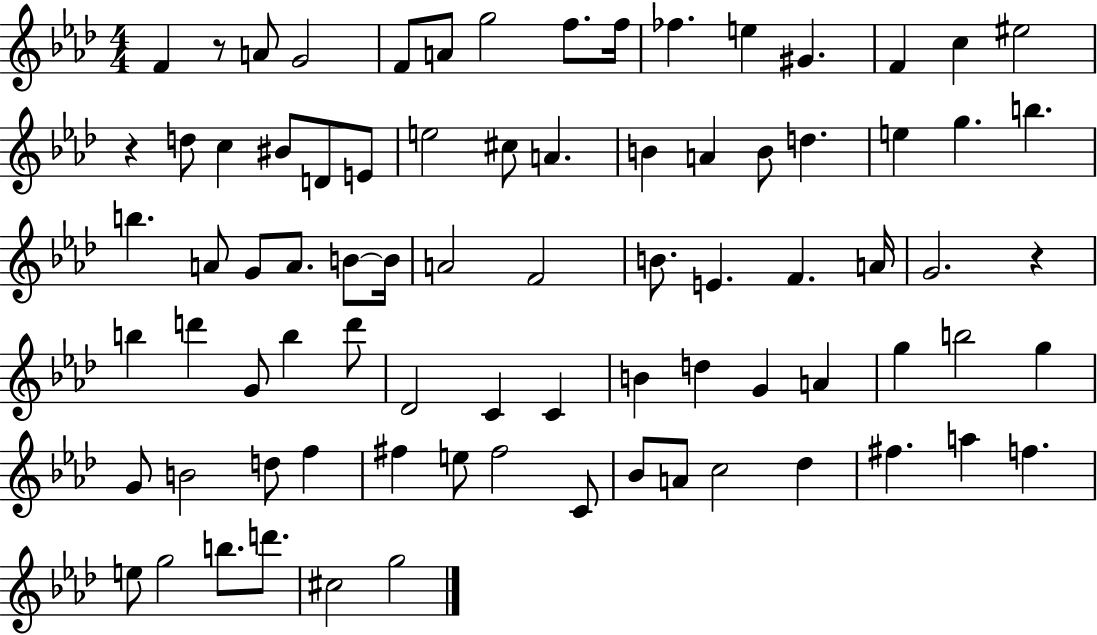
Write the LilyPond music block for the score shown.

{
  \clef treble
  \numericTimeSignature
  \time 4/4
  \key aes \major
  f'4 r8 a'8 g'2 | f'8 a'8 g''2 f''8. f''16 | fes''4. e''4 gis'4. | f'4 c''4 eis''2 | \break r4 d''8 c''4 bis'8 d'8 e'8 | e''2 cis''8 a'4. | b'4 a'4 b'8 d''4. | e''4 g''4. b''4. | \break b''4. a'8 g'8 a'8. b'8~ b'16 | a'2 f'2 | b'8. e'4. f'4. a'16 | g'2. r4 | \break b''4 d'''4 g'8 b''4 d'''8 | des'2 c'4 c'4 | b'4 d''4 g'4 a'4 | g''4 b''2 g''4 | \break g'8 b'2 d''8 f''4 | fis''4 e''8 fis''2 c'8 | bes'8 a'8 c''2 des''4 | fis''4. a''4 f''4. | \break e''8 g''2 b''8. d'''8. | cis''2 g''2 | \bar "|."
}